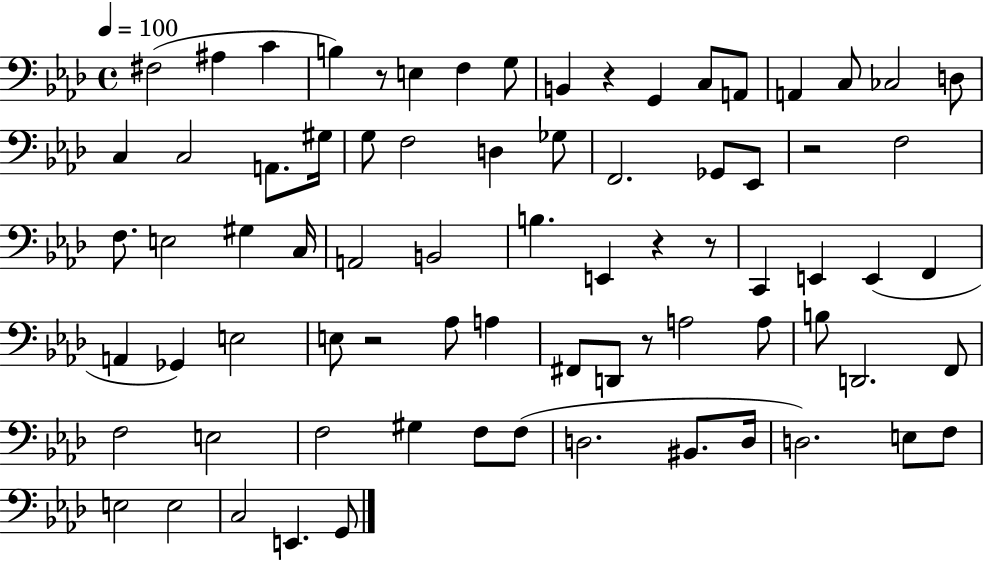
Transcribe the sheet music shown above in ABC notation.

X:1
T:
M:C
L:1/8
Q:1/4=100
K:Ab clef=bass
(^F,4 ^A,2 C2 | =B,2) z =E,2 F,2 G, | =B,,2 z2 G,,2 C, =A,, | =A,,2 C, _C,4 =D, |
C,2 C,4 =A,,3/2 ^G,/2 | G, F,4 =D,2 _G, | F,,6 _G,, E,, | z4 F,4 |
F,3/2 =E,4 ^G,2 C,/2 | =A,,4 =B,,4 | =B,3 =E,,2 z2 z | C,,2 =E,,2 (=E,,2 F,,2 |
=A,,2 _G,,2) =E,4 | =E, z4 A, =A,2 | ^F,, =D,, z =A,4 =A, | =B, =D,,6 F,, |
F,4 =E,4 | F,4 ^G,2 F, (F, | =D,6 ^B,,3/2 =D,/2 | =D,6) =E, F, |
=E,4 =E,4 | C,4 =E,,3 G,, |]